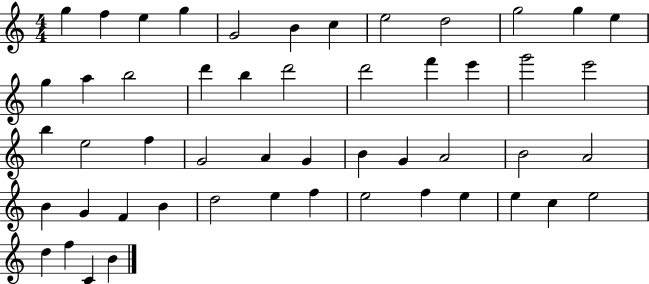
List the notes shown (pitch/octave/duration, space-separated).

G5/q F5/q E5/q G5/q G4/h B4/q C5/q E5/h D5/h G5/h G5/q E5/q G5/q A5/q B5/h D6/q B5/q D6/h D6/h F6/q E6/q G6/h E6/h B5/q E5/h F5/q G4/h A4/q G4/q B4/q G4/q A4/h B4/h A4/h B4/q G4/q F4/q B4/q D5/h E5/q F5/q E5/h F5/q E5/q E5/q C5/q E5/h D5/q F5/q C4/q B4/q